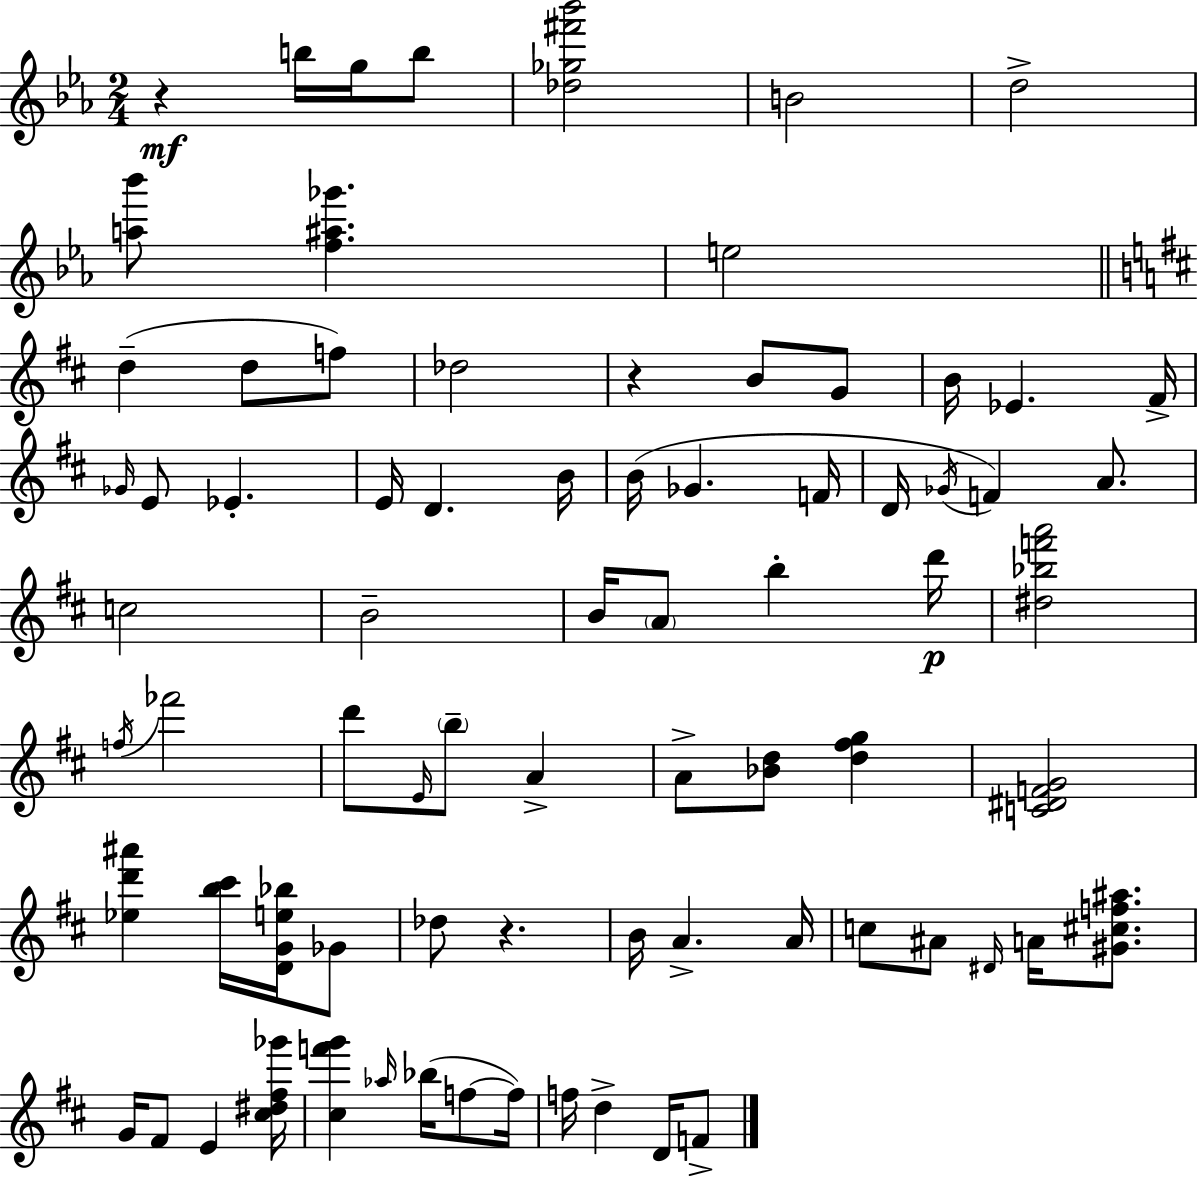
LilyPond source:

{
  \clef treble
  \numericTimeSignature
  \time 2/4
  \key c \minor
  r4\mf b''16 g''16 b''8 | <des'' ges'' fis''' bes'''>2 | b'2 | d''2-> | \break <a'' bes'''>8 <f'' ais'' ges'''>4. | e''2 | \bar "||" \break \key b \minor d''4--( d''8 f''8) | des''2 | r4 b'8 g'8 | b'16 ees'4. fis'16-> | \break \grace { ges'16 } e'8 ees'4.-. | e'16 d'4. b'16 | b'16( ges'4. f'16 | d'16 \acciaccatura { ges'16 } f'4) a'8. | \break c''2 | b'2-- | b'16 \parenthesize a'8 b''4-. d'''16\p | <dis'' bes'' f''' a'''>2 | \break \acciaccatura { f''16 } fes'''2 | d'''8 \grace { e'16 } \parenthesize b''8-- a'4-> | a'8-> <bes' d''>8 <d'' fis'' g''>4 | <c' dis' f' g'>2 | \break <ees'' d''' ais'''>4 <b'' cis'''>16 <d' g' e'' bes''>16 ges'8 | des''8 r4. | b'16 a'4.-> a'16 | c''8 ais'8 \grace { dis'16 } a'16 <gis' cis'' f'' ais''>8. | \break g'16 fis'8 e'4 <cis'' dis'' fis'' ges'''>16 | <cis'' f''' g'''>4 \grace { aes''16 } bes''16( f''8~ f''16) | f''16 d''4-> d'16 f'8-> | \bar "|."
}